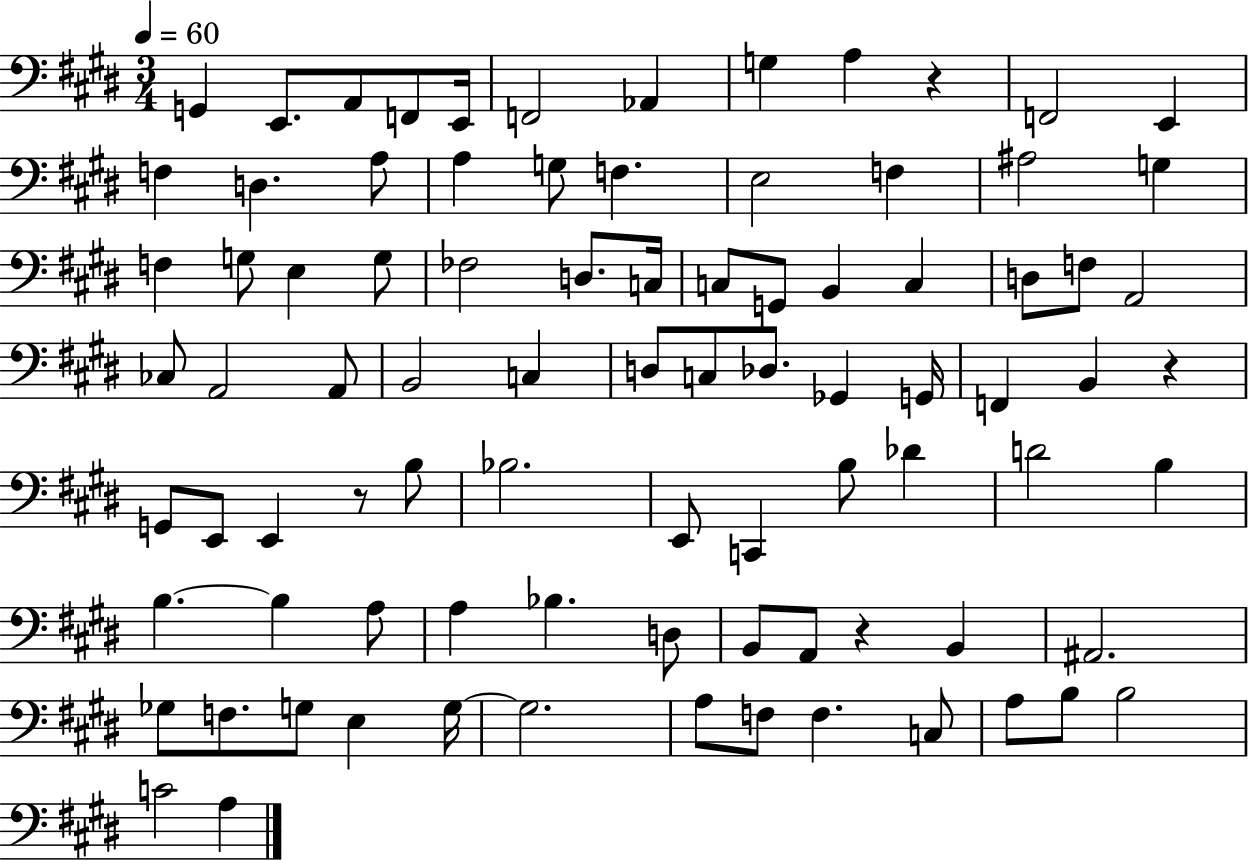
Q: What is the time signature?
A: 3/4